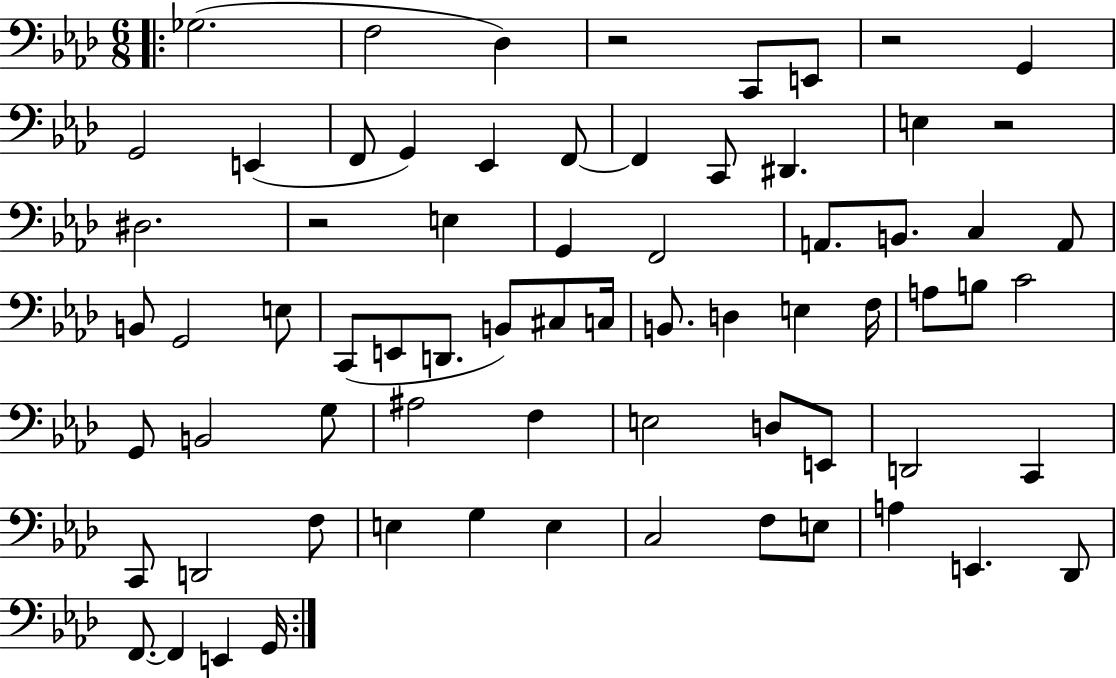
{
  \clef bass
  \numericTimeSignature
  \time 6/8
  \key aes \major
  \repeat volta 2 { \bar ".|:" ges2.( | f2 des4) | r2 c,8 e,8 | r2 g,4 | \break g,2 e,4( | f,8 g,4) ees,4 f,8~ | f,4 c,8 dis,4. | e4 r2 | \break dis2. | r2 e4 | g,4 f,2 | a,8. b,8. c4 a,8 | \break b,8 g,2 e8 | c,8( e,8 d,8. b,8) cis8 c16 | b,8. d4 e4 f16 | a8 b8 c'2 | \break g,8 b,2 g8 | ais2 f4 | e2 d8 e,8 | d,2 c,4 | \break c,8 d,2 f8 | e4 g4 e4 | c2 f8 e8 | a4 e,4. des,8 | \break f,8.~ f,4 e,4 g,16 | }
}